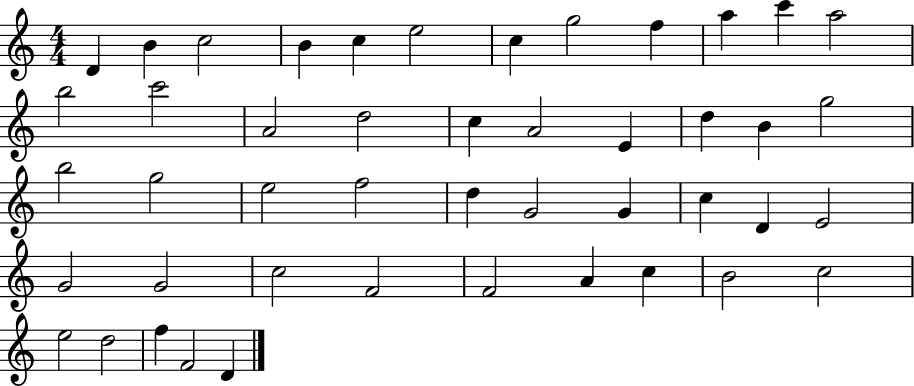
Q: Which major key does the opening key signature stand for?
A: C major